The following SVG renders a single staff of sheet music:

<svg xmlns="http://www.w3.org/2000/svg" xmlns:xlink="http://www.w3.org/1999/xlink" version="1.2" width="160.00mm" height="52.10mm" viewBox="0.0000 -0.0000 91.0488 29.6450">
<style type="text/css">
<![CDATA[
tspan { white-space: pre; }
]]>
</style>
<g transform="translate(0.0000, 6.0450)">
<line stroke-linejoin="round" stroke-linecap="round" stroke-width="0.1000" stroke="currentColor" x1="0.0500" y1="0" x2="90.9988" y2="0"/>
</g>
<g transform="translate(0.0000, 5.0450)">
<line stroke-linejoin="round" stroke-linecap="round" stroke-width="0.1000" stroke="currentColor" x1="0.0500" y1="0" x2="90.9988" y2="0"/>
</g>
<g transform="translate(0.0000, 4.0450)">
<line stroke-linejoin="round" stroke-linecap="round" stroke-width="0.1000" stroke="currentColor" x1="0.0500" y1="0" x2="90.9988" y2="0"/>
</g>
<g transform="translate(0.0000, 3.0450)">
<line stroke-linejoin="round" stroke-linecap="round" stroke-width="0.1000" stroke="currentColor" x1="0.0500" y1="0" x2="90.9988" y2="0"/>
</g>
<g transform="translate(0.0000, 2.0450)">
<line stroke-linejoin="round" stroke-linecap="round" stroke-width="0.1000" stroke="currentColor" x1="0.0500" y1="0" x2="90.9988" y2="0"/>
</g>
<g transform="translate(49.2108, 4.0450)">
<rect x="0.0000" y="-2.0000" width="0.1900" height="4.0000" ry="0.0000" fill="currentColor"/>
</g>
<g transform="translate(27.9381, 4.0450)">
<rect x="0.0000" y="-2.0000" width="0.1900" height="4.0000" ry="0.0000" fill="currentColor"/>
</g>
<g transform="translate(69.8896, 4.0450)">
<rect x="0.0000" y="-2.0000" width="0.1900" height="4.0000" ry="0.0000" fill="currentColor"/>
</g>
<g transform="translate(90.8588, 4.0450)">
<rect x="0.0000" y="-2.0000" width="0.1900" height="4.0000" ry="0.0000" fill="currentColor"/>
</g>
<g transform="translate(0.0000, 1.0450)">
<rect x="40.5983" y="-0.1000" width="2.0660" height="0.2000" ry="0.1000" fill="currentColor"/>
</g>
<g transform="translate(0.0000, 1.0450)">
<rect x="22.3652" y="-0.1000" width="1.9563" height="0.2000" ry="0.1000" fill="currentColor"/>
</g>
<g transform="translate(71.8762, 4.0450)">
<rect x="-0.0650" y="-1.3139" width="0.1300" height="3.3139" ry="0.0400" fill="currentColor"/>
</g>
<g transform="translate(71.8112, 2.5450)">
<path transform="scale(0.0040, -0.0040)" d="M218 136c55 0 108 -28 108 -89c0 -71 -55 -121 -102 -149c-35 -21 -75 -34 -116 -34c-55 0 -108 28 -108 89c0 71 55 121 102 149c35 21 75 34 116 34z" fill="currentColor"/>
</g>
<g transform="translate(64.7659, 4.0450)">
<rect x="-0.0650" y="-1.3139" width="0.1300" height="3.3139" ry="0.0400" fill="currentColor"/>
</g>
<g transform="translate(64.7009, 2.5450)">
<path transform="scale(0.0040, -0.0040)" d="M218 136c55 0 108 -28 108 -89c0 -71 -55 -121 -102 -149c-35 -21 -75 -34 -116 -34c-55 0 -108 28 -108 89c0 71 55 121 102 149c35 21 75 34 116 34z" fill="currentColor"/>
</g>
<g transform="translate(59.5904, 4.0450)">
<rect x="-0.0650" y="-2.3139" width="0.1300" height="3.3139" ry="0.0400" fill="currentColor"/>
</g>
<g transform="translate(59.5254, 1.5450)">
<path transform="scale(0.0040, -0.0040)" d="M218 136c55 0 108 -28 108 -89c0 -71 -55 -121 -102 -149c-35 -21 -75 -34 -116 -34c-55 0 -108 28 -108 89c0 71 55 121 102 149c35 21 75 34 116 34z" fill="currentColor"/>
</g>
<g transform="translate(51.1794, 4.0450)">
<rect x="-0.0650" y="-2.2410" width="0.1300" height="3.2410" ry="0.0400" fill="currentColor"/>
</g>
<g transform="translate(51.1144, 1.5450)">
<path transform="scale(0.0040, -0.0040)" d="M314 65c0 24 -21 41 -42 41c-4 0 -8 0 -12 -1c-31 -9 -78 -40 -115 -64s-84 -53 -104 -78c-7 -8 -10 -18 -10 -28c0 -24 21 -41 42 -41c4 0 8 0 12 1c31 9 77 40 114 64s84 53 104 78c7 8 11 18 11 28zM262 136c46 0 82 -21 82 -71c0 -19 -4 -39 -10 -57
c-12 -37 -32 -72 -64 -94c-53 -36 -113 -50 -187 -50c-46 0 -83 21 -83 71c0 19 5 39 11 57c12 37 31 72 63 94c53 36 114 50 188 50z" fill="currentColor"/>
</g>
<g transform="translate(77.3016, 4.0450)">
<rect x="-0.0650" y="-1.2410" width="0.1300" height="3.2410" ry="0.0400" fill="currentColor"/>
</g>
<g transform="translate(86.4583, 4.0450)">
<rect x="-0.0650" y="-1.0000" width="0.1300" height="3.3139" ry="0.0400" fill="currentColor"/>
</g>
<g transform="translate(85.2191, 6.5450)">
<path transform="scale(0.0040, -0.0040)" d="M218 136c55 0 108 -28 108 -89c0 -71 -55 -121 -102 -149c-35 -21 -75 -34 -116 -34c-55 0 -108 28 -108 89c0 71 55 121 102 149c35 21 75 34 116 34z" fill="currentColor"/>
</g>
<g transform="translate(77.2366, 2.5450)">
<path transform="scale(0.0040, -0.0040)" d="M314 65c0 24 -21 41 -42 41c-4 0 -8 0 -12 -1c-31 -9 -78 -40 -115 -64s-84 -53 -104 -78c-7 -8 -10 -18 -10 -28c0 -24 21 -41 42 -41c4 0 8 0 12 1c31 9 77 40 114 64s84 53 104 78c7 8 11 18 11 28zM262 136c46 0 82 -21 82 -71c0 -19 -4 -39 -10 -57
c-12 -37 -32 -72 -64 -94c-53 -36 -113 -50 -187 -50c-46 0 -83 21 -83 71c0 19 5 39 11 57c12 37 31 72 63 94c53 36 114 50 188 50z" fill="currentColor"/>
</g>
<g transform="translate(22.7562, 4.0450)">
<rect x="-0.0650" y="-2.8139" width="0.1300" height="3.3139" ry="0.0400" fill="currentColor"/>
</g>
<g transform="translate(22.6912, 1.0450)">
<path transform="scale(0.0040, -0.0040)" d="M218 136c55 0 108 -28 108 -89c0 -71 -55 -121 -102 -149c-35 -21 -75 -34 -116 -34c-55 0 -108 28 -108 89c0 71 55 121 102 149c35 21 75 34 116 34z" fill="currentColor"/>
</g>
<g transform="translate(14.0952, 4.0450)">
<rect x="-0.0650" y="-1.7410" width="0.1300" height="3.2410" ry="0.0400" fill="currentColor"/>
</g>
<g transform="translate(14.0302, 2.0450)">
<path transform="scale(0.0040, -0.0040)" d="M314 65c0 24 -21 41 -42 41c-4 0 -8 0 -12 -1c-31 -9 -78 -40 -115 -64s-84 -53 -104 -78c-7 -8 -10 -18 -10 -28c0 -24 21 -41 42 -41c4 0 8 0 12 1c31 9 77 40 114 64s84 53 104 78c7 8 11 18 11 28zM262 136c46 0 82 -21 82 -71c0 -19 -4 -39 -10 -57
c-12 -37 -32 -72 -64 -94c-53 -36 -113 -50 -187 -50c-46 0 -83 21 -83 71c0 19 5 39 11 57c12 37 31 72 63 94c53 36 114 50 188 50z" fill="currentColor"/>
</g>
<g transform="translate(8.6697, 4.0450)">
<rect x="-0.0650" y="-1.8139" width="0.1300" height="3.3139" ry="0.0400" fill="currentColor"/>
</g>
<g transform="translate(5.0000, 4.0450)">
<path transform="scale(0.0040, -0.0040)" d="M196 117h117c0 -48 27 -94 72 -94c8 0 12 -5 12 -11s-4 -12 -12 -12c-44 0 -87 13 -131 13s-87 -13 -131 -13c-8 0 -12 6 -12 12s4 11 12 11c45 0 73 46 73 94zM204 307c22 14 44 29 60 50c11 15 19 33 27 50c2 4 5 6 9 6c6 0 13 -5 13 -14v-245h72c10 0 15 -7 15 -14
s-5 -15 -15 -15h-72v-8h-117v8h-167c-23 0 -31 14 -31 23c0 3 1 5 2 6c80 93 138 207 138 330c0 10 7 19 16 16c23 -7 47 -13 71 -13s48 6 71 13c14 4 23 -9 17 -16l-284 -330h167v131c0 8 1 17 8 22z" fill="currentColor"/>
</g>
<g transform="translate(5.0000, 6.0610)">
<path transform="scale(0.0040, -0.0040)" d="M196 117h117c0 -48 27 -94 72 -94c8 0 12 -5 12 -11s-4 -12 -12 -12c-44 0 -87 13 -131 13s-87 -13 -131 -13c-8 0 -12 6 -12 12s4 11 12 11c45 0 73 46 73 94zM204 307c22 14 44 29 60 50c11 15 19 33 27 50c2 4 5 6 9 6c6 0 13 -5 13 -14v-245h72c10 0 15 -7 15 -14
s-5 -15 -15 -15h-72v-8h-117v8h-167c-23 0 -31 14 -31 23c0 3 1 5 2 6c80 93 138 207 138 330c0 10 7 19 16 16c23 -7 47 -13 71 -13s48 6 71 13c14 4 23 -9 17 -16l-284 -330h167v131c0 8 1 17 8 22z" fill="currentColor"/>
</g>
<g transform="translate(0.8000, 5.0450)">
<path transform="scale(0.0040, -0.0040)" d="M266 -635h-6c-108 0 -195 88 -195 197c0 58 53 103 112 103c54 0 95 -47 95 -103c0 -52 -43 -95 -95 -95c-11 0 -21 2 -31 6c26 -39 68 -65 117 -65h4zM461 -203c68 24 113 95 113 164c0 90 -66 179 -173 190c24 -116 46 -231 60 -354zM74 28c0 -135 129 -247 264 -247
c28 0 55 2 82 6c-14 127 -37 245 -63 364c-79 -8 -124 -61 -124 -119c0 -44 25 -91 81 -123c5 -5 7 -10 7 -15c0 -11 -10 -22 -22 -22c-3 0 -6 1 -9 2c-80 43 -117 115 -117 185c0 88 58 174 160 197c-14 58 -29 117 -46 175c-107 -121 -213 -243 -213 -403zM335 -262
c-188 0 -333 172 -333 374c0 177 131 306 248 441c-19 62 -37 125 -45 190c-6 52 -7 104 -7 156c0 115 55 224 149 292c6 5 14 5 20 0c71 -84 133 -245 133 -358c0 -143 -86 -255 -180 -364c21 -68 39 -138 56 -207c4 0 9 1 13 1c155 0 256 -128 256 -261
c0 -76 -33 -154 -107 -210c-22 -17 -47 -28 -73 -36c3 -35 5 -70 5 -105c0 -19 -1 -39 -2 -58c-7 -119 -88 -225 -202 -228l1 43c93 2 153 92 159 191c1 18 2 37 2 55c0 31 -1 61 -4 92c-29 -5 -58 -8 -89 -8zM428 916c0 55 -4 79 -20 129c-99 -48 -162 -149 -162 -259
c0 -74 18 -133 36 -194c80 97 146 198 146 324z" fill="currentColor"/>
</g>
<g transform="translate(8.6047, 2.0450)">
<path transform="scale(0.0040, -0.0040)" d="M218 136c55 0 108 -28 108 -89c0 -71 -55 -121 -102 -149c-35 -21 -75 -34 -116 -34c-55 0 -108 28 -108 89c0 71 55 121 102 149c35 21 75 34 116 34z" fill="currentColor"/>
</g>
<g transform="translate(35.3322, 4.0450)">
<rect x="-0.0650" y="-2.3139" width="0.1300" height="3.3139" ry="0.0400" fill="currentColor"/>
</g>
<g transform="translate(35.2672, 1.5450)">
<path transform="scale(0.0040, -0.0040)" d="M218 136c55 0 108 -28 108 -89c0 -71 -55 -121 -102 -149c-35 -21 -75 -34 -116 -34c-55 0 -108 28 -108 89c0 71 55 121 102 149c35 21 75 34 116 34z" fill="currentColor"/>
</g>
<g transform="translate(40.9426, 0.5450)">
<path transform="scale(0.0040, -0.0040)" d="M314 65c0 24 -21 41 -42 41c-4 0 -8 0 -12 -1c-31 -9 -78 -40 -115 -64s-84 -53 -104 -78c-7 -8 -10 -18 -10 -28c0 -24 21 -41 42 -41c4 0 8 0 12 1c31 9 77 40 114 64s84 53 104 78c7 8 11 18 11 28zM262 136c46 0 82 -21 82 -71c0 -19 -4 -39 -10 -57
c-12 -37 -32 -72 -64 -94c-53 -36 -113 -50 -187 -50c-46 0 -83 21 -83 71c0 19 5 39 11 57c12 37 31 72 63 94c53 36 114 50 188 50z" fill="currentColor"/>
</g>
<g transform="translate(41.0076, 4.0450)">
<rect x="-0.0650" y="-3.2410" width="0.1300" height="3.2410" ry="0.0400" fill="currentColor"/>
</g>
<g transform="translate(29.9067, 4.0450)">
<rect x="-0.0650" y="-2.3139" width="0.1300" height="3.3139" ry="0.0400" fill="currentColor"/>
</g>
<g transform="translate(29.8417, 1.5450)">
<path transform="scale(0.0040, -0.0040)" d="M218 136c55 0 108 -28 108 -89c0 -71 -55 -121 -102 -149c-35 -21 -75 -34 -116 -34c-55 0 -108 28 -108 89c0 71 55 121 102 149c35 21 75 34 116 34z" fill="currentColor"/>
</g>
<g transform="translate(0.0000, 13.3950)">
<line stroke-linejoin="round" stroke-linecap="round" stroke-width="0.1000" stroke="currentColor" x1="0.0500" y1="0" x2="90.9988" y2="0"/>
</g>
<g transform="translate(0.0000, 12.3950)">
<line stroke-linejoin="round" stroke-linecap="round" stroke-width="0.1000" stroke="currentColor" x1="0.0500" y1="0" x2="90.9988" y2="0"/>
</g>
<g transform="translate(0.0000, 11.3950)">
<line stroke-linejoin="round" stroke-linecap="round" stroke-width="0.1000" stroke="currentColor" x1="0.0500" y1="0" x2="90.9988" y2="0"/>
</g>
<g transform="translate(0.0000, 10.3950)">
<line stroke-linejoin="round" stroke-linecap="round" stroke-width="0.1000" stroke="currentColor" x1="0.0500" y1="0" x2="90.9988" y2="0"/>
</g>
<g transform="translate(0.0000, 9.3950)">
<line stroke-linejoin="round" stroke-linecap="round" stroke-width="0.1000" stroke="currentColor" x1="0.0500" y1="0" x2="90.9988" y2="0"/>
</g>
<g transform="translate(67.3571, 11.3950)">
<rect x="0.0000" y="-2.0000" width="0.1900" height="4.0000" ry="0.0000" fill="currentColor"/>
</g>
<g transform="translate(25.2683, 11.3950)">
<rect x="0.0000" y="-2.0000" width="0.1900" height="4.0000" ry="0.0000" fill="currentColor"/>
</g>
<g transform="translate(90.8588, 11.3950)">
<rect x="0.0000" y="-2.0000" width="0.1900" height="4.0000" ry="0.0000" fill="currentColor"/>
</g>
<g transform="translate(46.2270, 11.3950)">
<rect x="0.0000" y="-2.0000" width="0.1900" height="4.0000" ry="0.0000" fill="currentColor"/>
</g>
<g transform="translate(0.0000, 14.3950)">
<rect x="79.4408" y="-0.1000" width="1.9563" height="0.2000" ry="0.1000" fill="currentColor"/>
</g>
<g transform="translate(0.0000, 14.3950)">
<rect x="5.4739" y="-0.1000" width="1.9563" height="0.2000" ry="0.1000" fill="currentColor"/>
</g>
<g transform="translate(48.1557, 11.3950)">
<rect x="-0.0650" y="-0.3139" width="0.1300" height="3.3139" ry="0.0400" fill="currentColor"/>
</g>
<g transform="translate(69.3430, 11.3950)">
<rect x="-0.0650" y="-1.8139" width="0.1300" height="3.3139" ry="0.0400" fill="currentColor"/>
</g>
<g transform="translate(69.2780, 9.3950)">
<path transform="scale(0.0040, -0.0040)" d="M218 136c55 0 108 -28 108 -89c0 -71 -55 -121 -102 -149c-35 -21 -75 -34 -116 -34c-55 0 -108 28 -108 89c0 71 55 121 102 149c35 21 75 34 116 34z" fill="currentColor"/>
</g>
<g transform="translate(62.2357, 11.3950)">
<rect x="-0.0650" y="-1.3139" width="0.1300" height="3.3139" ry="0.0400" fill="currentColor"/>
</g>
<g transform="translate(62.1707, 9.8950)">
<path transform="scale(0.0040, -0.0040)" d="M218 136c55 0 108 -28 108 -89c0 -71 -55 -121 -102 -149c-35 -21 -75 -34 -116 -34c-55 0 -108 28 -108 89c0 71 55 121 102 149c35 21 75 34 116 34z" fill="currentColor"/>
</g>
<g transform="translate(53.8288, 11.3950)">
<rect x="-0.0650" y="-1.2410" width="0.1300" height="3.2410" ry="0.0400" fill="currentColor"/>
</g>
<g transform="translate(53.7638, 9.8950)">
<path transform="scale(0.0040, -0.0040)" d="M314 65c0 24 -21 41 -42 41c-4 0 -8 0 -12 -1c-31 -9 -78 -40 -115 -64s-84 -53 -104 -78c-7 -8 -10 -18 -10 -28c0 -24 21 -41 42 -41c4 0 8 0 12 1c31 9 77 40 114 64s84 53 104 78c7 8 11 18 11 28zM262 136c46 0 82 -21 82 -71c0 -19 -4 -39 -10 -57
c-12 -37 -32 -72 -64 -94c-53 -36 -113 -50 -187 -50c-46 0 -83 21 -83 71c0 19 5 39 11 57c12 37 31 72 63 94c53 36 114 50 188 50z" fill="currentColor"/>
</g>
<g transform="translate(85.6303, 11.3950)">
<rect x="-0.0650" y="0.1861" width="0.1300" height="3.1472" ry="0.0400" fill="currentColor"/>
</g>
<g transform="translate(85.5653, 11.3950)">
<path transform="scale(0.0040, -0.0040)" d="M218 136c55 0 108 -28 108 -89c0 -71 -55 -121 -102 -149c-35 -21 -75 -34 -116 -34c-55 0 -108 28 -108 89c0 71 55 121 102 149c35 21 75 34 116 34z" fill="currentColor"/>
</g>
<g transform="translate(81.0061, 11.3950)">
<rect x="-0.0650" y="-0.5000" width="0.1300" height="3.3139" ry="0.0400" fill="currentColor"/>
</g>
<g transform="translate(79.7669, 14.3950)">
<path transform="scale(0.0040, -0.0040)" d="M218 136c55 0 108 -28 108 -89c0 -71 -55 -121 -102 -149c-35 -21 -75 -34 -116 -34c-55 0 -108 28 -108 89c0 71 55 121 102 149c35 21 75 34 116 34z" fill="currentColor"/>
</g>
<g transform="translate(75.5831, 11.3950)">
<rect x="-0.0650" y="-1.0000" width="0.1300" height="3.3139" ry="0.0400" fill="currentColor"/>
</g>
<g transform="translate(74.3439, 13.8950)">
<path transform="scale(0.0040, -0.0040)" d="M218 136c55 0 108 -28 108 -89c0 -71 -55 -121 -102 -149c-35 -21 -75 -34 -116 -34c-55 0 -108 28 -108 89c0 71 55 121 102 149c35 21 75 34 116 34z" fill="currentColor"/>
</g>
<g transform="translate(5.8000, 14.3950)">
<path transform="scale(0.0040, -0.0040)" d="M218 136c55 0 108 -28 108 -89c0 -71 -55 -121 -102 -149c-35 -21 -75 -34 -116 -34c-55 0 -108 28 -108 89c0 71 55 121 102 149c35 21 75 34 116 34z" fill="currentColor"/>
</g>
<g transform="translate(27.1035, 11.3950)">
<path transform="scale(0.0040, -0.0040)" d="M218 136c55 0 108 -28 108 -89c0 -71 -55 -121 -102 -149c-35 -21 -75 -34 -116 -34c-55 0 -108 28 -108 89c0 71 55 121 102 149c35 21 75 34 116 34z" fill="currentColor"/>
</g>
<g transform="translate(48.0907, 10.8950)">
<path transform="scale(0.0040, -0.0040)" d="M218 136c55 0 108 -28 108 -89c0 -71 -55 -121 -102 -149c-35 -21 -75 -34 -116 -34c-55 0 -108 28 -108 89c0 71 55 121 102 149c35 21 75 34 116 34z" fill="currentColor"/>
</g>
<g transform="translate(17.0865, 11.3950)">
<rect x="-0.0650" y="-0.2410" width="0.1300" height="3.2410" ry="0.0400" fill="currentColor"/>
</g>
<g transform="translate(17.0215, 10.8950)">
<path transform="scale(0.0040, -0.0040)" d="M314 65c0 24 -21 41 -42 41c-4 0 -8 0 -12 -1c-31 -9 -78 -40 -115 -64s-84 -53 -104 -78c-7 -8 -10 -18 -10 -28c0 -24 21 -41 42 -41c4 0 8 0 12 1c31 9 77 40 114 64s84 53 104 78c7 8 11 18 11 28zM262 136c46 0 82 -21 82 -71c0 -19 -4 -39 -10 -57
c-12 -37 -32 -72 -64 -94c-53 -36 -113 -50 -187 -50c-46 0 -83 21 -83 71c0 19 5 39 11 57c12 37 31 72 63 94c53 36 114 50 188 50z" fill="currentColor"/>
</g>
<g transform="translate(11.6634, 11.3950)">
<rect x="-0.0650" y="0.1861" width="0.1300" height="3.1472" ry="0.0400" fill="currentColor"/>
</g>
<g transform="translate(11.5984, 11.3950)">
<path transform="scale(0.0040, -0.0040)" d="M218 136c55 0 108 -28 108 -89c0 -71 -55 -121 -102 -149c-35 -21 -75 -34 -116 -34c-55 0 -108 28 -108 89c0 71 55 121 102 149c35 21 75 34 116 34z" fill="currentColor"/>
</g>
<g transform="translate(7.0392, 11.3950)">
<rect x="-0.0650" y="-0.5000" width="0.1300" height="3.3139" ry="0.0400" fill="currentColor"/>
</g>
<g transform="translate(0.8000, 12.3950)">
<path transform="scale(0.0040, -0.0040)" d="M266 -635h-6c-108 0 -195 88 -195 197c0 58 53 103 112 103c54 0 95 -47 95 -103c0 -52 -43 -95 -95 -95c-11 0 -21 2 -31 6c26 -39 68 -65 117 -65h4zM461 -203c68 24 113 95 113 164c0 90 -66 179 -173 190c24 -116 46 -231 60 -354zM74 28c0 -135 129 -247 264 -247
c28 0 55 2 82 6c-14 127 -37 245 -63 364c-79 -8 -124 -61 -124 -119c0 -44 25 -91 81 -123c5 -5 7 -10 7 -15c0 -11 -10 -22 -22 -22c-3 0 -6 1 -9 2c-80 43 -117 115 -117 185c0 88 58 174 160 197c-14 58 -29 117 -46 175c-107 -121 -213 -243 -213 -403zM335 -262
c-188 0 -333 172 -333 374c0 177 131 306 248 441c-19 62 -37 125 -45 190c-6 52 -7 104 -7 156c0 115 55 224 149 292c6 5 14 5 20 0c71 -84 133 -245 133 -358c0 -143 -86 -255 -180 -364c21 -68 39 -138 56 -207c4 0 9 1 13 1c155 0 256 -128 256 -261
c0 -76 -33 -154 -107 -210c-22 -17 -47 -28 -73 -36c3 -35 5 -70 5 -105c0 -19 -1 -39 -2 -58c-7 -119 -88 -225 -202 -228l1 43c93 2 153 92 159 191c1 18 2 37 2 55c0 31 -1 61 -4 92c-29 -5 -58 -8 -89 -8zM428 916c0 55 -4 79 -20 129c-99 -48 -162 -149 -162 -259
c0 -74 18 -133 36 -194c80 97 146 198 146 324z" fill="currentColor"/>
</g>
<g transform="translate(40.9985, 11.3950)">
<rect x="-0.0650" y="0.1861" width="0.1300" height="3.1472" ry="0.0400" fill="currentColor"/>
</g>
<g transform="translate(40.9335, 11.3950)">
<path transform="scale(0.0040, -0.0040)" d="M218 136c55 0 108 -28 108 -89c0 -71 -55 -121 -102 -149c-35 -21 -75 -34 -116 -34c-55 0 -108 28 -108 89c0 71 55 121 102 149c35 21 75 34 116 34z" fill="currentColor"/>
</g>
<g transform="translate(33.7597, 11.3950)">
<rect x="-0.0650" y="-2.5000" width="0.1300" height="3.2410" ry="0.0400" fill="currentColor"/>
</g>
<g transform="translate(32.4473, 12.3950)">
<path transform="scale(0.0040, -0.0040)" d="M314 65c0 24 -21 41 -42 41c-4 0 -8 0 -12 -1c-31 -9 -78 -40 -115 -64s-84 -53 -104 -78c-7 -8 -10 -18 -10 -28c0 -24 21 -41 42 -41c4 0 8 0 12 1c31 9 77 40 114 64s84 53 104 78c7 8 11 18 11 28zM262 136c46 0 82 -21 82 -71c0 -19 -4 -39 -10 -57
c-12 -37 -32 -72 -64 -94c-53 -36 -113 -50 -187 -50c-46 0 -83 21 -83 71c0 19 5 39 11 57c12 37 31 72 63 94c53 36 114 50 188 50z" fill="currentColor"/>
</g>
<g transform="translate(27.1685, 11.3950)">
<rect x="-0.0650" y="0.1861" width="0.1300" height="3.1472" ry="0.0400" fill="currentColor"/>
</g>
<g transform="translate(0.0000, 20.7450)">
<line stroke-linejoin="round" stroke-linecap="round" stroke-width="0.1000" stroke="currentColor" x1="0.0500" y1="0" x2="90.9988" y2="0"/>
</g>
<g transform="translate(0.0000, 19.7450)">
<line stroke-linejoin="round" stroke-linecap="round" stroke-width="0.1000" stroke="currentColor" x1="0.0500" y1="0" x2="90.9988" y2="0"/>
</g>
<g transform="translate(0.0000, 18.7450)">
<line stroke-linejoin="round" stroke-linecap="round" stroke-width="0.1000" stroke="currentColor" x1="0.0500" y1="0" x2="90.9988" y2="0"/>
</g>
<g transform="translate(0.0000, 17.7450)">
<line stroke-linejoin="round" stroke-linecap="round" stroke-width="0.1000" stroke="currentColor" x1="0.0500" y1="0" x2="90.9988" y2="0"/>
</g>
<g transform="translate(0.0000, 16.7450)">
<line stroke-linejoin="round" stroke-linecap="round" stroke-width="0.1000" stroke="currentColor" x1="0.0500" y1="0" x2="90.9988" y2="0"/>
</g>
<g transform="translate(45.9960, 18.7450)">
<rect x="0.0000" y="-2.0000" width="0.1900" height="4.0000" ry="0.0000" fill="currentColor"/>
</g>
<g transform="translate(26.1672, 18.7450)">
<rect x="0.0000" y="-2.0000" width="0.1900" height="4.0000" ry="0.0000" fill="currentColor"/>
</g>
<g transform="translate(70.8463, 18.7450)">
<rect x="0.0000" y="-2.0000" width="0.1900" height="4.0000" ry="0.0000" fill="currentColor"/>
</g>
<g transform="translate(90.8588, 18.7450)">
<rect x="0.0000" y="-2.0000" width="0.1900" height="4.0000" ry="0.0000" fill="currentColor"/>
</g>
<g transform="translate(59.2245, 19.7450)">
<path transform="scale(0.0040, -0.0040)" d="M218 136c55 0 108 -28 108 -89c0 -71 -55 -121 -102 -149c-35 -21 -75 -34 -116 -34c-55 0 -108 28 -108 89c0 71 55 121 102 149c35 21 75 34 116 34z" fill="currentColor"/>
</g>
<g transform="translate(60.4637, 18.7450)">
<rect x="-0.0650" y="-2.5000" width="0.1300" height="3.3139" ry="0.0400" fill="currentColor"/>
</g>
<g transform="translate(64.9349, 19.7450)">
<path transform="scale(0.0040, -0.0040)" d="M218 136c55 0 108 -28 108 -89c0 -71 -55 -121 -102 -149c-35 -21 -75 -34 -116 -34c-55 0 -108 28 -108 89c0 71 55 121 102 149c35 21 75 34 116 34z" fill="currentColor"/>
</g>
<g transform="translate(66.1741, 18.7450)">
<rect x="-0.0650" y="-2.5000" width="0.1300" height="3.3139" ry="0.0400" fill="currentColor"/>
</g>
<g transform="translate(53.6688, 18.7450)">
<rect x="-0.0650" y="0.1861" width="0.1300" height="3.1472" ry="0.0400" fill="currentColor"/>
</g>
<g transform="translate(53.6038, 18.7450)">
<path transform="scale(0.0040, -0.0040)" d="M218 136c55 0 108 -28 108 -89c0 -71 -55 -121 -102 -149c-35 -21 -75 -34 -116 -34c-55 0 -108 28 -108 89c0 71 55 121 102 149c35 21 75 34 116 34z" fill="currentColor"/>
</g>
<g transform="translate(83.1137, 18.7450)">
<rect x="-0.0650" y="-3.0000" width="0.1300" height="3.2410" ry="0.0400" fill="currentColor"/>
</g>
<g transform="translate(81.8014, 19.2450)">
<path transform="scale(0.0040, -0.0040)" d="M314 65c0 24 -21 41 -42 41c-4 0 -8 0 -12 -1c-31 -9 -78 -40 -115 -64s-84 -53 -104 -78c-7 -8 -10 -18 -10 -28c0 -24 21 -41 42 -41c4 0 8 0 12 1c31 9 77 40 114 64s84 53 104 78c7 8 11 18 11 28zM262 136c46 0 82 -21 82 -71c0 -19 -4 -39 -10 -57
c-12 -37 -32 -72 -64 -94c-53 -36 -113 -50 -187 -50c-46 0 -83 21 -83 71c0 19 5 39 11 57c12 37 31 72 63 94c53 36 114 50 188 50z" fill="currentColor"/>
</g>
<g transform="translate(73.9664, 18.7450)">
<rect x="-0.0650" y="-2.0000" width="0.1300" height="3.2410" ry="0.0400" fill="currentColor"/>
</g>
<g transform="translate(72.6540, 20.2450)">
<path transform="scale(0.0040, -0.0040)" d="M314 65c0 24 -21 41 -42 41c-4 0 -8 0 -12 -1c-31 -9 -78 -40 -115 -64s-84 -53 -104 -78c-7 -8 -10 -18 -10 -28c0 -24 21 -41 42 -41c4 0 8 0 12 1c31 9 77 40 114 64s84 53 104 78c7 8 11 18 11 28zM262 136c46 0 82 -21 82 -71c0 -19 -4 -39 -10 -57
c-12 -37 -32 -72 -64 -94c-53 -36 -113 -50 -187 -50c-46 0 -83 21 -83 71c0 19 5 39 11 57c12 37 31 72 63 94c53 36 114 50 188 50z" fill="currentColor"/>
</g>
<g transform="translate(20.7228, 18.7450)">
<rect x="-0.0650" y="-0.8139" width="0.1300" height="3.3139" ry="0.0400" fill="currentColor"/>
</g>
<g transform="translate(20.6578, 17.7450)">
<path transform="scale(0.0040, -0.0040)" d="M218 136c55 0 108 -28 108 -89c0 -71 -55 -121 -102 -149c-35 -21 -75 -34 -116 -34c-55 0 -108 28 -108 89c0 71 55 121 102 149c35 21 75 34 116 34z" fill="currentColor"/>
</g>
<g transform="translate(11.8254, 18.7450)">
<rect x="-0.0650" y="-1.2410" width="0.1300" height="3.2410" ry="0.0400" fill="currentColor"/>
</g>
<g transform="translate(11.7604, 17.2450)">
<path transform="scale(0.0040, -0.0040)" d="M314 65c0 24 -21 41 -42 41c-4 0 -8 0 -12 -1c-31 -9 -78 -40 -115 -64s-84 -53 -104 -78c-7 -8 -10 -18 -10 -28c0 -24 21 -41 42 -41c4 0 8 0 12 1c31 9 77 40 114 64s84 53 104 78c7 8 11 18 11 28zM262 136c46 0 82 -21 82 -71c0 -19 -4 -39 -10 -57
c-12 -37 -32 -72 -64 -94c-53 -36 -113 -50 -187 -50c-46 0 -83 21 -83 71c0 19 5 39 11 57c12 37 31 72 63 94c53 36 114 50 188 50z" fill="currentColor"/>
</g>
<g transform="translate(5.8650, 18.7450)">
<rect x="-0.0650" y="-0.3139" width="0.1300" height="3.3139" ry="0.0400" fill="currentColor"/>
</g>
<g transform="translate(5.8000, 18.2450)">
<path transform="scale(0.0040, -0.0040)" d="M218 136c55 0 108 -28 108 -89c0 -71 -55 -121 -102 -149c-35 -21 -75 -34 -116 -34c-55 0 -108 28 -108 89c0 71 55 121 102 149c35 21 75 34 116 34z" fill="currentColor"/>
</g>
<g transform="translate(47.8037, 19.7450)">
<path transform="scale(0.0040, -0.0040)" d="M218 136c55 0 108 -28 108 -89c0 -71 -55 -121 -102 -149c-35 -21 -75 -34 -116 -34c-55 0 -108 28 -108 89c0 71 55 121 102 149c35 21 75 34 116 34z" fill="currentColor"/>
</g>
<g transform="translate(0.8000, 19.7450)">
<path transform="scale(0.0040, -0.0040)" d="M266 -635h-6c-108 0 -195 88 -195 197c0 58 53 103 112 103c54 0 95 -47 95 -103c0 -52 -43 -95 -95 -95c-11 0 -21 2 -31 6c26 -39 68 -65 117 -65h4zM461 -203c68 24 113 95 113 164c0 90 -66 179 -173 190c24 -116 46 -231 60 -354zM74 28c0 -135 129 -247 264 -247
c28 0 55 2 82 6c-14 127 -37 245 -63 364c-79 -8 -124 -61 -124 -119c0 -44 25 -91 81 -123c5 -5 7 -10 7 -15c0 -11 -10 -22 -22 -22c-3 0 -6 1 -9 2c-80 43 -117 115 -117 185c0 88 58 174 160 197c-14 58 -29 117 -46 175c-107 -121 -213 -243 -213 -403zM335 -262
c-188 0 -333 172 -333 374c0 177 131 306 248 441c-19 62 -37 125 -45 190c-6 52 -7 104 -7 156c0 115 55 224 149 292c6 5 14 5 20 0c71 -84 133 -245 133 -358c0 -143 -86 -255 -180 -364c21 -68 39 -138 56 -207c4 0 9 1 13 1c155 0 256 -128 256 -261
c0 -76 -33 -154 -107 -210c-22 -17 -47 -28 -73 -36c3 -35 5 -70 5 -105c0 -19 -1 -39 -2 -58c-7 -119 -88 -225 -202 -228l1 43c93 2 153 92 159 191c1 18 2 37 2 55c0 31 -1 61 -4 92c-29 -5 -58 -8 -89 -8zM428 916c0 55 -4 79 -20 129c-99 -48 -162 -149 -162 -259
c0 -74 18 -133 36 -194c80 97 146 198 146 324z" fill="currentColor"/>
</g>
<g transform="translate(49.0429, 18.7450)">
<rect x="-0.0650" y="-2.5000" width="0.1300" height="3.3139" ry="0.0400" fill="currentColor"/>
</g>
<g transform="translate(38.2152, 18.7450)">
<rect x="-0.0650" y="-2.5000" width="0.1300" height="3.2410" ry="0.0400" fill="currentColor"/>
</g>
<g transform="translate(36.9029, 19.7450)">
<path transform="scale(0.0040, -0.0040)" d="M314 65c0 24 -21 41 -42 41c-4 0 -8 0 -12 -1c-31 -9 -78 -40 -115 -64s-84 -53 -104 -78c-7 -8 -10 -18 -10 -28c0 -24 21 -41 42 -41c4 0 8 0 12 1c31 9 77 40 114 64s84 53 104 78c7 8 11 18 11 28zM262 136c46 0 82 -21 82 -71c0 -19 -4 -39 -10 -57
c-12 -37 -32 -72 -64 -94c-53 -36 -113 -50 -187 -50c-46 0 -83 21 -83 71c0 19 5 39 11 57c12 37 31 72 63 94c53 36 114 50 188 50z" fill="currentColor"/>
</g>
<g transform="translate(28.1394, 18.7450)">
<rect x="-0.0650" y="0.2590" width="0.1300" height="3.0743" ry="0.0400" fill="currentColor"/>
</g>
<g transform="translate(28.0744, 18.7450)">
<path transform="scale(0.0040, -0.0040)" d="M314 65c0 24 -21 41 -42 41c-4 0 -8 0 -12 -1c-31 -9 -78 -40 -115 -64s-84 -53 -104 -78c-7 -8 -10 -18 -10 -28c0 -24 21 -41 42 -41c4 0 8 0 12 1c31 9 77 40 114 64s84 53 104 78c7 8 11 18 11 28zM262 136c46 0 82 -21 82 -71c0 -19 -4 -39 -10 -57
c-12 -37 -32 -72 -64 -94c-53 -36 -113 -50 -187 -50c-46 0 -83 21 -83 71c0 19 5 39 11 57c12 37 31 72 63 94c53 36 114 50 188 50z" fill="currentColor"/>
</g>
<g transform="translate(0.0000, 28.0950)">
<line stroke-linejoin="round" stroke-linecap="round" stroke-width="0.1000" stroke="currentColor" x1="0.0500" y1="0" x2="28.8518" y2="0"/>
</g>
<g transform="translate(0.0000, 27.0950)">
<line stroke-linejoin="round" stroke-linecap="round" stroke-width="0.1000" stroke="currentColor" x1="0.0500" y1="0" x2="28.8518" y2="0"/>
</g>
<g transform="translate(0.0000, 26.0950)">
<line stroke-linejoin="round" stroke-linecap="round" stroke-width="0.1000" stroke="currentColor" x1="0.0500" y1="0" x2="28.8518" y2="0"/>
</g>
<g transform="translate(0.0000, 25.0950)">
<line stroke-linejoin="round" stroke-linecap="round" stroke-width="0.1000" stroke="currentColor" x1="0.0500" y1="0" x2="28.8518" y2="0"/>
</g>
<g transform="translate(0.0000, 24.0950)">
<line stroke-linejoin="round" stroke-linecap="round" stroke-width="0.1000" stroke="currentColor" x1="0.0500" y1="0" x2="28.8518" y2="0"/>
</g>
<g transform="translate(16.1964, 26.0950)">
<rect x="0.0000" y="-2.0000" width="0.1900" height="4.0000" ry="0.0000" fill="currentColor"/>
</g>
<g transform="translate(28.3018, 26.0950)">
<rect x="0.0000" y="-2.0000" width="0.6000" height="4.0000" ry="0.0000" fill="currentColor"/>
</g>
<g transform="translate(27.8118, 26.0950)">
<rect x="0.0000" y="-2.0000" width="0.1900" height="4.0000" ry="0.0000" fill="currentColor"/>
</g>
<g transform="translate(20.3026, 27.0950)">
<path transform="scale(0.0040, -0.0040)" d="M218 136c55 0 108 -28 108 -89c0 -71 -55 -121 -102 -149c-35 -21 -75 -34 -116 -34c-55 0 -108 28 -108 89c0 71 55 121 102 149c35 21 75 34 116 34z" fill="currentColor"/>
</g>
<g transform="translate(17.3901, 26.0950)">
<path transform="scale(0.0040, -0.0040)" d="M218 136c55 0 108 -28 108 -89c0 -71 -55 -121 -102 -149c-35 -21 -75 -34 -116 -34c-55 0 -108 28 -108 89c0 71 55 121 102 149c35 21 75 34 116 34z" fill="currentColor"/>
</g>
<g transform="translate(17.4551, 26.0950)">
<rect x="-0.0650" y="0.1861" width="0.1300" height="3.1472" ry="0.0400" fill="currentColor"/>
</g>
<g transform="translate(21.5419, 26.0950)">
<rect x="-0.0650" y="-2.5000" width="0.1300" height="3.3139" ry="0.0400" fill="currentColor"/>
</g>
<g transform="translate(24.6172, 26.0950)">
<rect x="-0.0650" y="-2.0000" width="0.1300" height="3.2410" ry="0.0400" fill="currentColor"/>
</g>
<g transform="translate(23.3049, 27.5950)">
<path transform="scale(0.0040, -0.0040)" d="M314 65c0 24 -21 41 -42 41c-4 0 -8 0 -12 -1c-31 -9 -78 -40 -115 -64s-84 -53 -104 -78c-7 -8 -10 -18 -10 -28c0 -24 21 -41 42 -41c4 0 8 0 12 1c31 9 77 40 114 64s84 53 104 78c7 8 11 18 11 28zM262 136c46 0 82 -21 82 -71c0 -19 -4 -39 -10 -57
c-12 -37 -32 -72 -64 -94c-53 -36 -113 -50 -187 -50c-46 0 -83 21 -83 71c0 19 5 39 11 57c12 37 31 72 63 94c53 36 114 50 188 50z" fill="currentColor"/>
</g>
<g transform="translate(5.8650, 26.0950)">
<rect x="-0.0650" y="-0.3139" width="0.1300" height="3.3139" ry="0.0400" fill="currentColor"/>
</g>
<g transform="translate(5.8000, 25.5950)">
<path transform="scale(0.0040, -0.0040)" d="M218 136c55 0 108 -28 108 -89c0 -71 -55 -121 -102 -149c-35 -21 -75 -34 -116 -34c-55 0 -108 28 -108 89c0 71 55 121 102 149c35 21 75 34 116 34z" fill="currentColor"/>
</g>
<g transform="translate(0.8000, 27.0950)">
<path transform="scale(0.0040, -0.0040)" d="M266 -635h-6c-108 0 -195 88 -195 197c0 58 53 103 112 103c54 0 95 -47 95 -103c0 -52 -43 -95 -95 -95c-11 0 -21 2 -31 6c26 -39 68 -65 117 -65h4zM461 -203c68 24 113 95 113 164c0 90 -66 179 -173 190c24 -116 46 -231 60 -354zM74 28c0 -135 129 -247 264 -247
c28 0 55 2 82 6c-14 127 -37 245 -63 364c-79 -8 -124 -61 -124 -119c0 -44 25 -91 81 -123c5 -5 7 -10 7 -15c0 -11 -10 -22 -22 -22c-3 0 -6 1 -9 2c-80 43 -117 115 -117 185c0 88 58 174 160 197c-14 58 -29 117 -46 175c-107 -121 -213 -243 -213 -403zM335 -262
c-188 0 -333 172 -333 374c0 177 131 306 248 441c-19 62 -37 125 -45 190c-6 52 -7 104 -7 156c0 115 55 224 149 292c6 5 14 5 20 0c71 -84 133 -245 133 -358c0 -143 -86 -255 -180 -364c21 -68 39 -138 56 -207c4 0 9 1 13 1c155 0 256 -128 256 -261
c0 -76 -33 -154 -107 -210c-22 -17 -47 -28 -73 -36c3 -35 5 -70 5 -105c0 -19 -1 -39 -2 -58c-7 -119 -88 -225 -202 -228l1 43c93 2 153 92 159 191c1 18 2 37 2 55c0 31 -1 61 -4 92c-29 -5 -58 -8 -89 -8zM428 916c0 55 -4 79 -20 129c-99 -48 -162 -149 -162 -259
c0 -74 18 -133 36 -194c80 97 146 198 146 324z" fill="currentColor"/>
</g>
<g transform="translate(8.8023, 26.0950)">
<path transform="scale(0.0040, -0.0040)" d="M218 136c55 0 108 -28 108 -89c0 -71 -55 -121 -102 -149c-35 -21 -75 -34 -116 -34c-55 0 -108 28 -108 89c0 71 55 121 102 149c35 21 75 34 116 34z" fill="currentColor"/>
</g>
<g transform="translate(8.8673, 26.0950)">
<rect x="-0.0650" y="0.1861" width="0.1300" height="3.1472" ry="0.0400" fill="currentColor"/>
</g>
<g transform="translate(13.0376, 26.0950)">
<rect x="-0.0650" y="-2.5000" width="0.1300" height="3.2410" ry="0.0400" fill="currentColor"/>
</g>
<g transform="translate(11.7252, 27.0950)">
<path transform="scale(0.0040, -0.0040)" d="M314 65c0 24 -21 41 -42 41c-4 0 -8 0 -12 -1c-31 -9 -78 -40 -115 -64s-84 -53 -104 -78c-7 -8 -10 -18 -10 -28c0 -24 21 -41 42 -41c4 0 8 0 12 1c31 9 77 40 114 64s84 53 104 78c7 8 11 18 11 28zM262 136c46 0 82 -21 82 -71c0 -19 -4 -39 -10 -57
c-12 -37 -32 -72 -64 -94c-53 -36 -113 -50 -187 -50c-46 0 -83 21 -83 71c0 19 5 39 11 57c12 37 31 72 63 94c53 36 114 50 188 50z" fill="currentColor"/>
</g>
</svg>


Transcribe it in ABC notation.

X:1
T:
M:4/4
L:1/8
K:C
f2 f4 a2 | g2 g2 b4 | g4 g2 e2 | e2 e4 D2 |
C2 B2 c4 | B2 G4 B2 | c2 e4 e2 | f2 D2 C2 B2 |
c2 e4 d2 | B4 G4 | G2 B2 G2 G2 | F4 A4 |
c2 B2 G4 | B2 G2 F4 |]